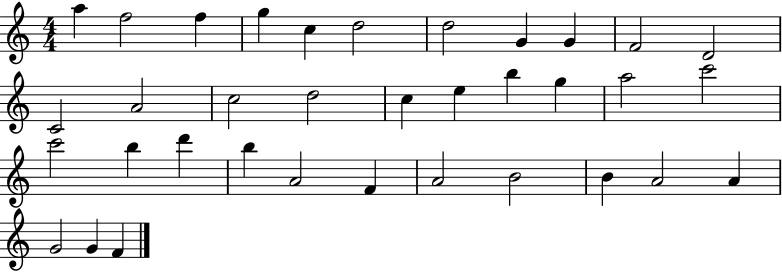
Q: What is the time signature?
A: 4/4